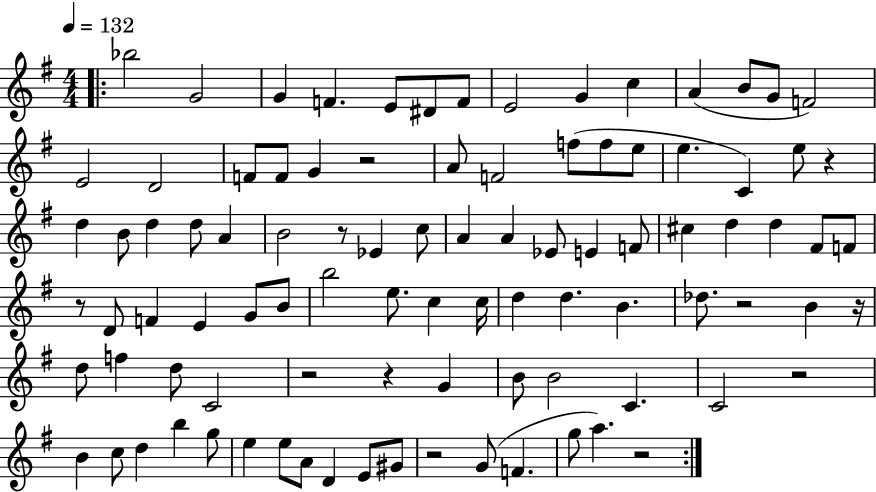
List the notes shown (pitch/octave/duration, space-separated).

Bb5/h G4/h G4/q F4/q. E4/e D#4/e F4/e E4/h G4/q C5/q A4/q B4/e G4/e F4/h E4/h D4/h F4/e F4/e G4/q R/h A4/e F4/h F5/e F5/e E5/e E5/q. C4/q E5/e R/q D5/q B4/e D5/q D5/e A4/q B4/h R/e Eb4/q C5/e A4/q A4/q Eb4/e E4/q F4/e C#5/q D5/q D5/q F#4/e F4/e R/e D4/e F4/q E4/q G4/e B4/e B5/h E5/e. C5/q C5/s D5/q D5/q. B4/q. Db5/e. R/h B4/q R/s D5/e F5/q D5/e C4/h R/h R/q G4/q B4/e B4/h C4/q. C4/h R/h B4/q C5/e D5/q B5/q G5/e E5/q E5/e A4/e D4/q E4/e G#4/e R/h G4/e F4/q. G5/e A5/q. R/h